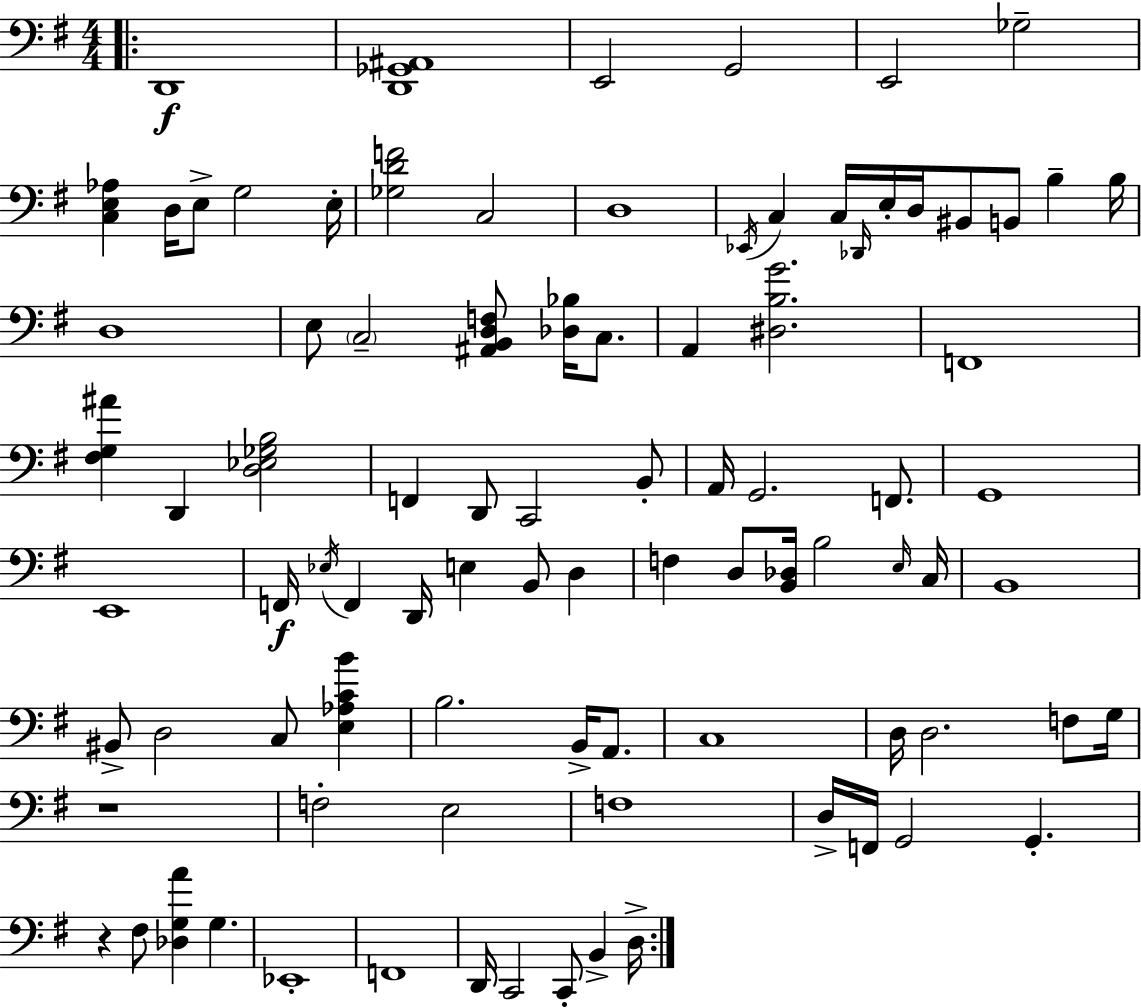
X:1
T:
M:4/4
L:1/8
K:Em clef=bass
|: !f!D,,8 | [D,,_G,,^A,,]8 | E,,4 G,,4 | E,,4 !tenuto!_G,4 |
[C,E,_A,]2 D,/2 !accent!E, G,4 .E,/2 | [_G,D=F]4 C,4 | D,8 | {/_E,,/2} C,2 C,/2 {_D,,/2} .=E,/2 =D,/2 ^B,, =B,, !tenuto!=B,2 =B,/2 |
D,8 | E, !tenuto!C,4 [^A,,B,,D,=F,] [_D,_B,]/2 C,3/2 | A,,2 [^D,B,G]6 | =F,,8 |
[F,G,^A]2 D,,2 [D,_E,_G,B,]4 | =F,,2 D,, C,,4 .B,, | A,,/2 G,,6 =F,,3/2 | G,,8 |
E,,8 | !f!=F,,/2 {/_E,/2} =F,,2 D,,/2 =E,2 B,, D,2 | =F,2 D, [B,,_D,]/2 B,4 {E,/2} C,/2 | B,,8 |
!accent!^B,, D,4 C, [E,_A,C=B]2 | B,6 !accent!B,,/2 A,,3/2 | C,8 | D,/2 D,6 =F, G,/2 |
z8 | .=F,4 E,4 | =F,8 | !accent!D,/2 =F,,/2 G,,4 .G,,3 |
z2 F, [_D,G,A]2 G,3 | ._E,,8 | =F,,8 | D,,/2 C,,4 .C,, !accent!B,,2 !accent!D,/2 :|